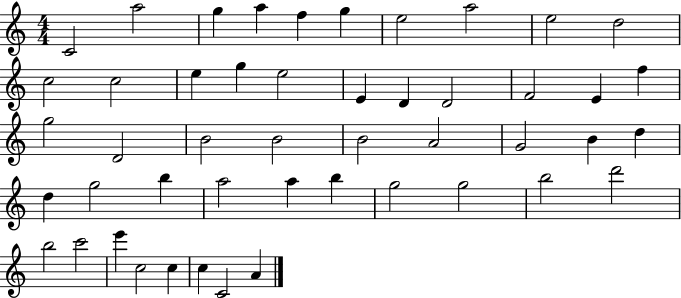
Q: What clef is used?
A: treble